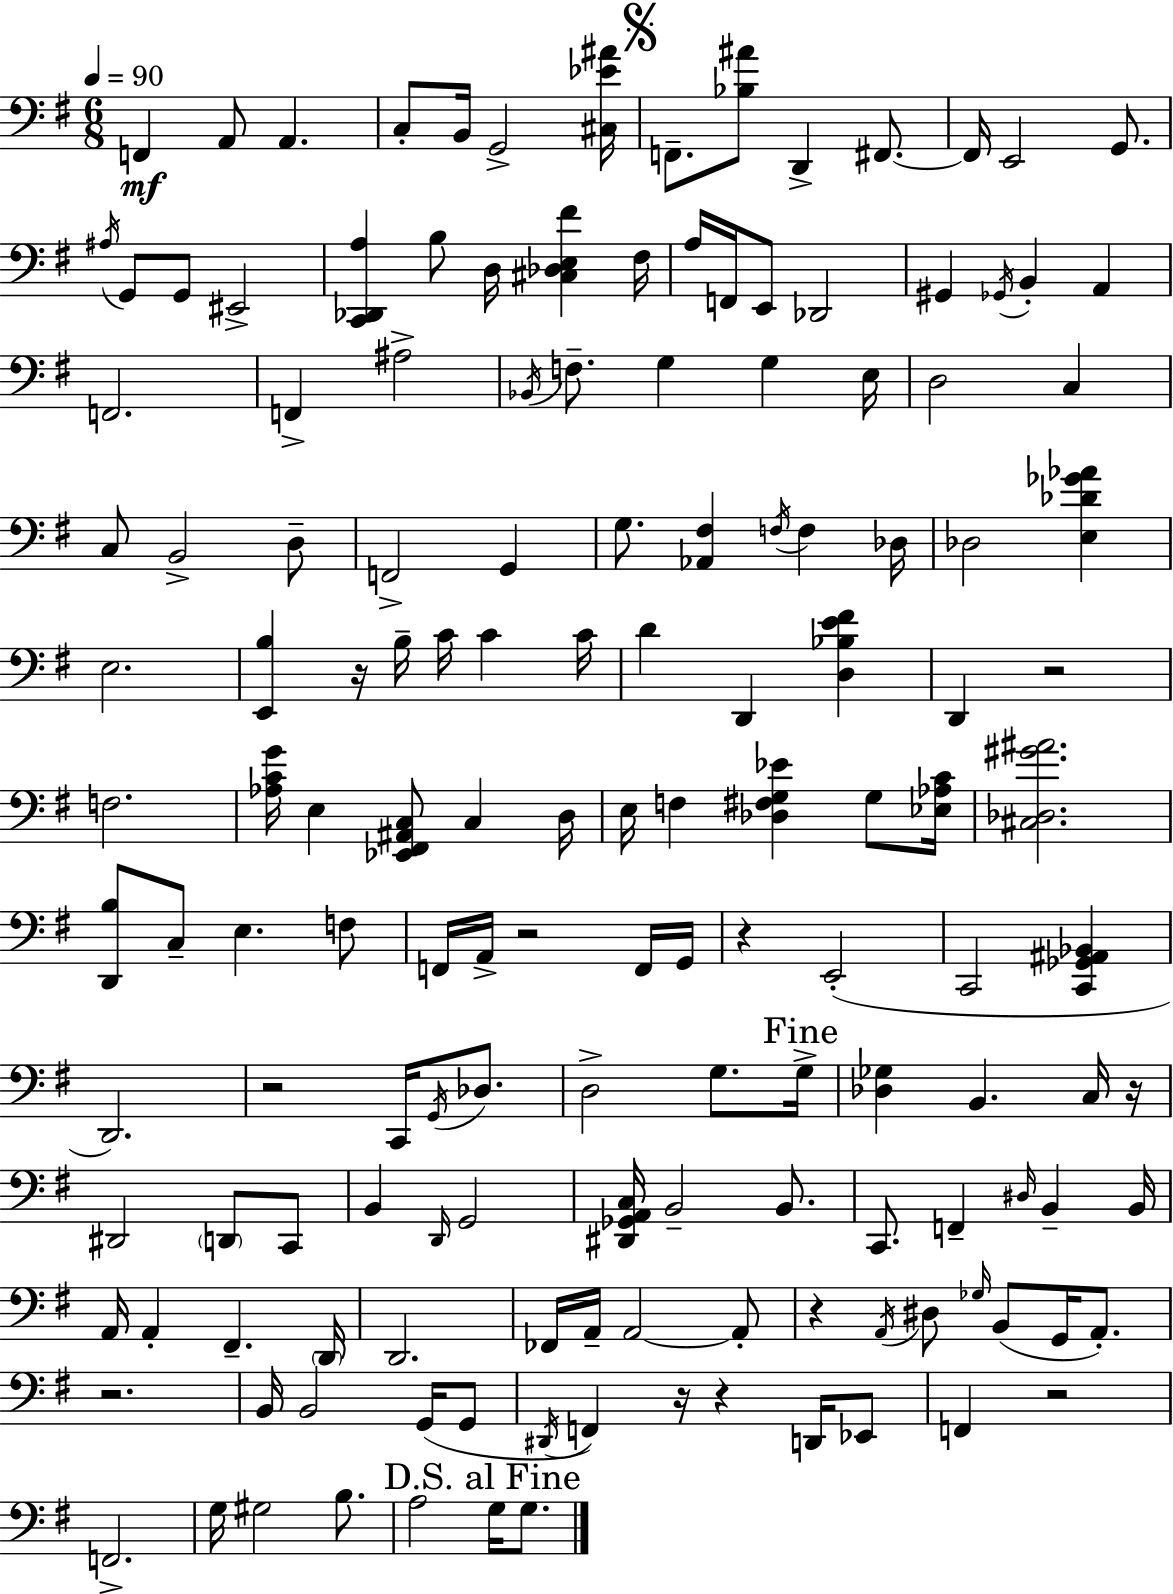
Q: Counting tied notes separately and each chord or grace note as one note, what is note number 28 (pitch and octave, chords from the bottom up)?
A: G#2